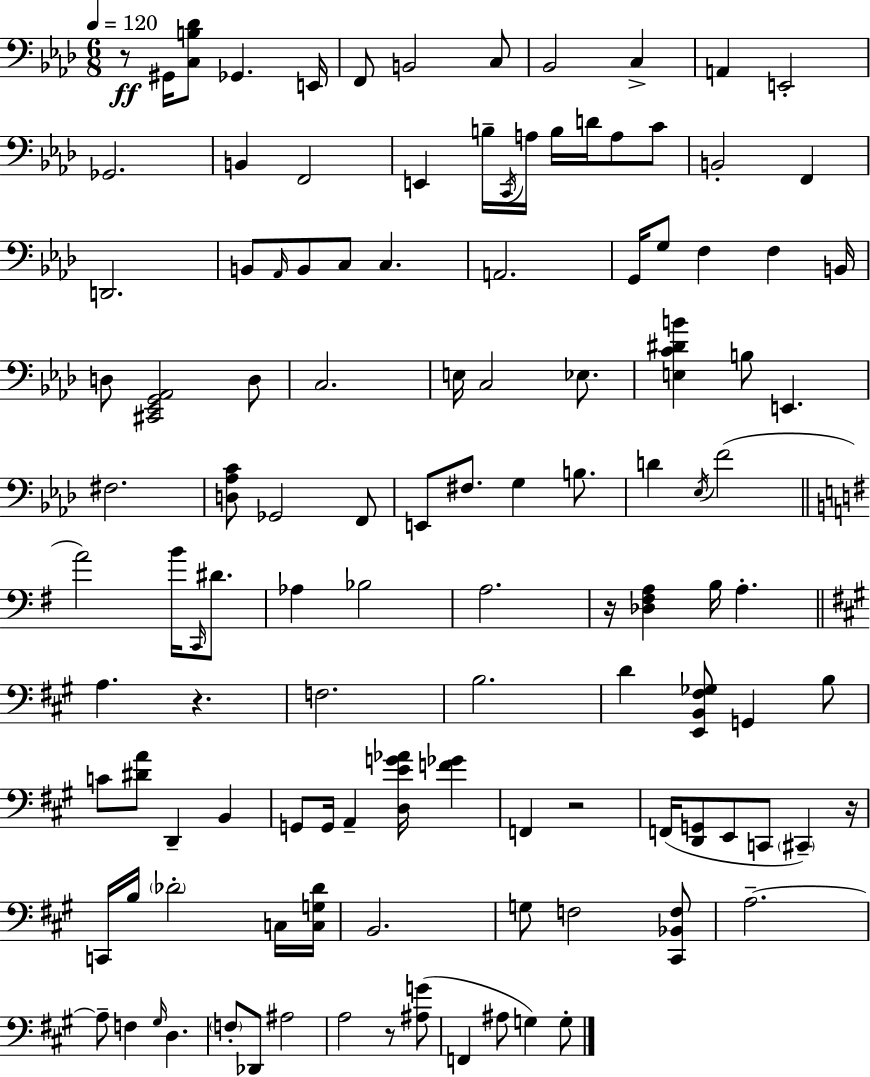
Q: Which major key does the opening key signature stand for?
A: Ab major